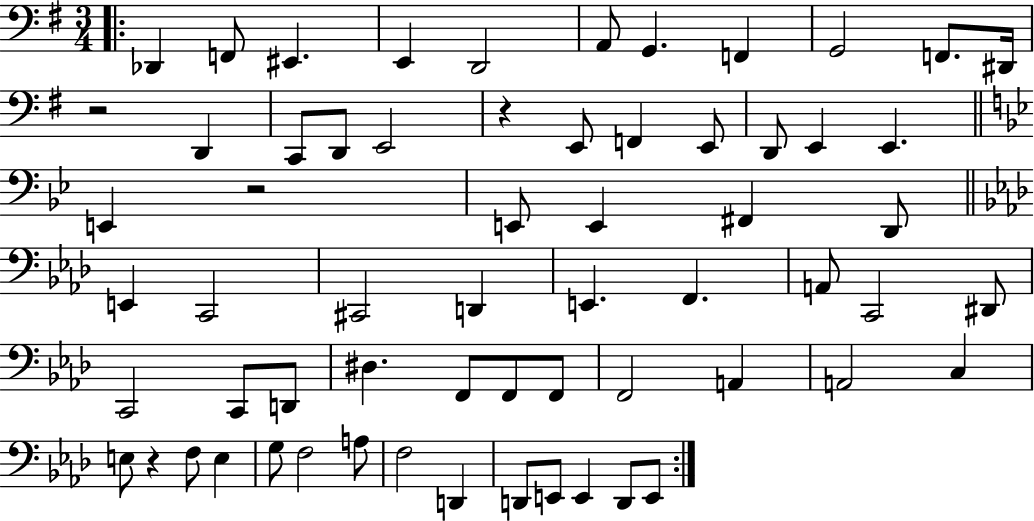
Db2/q F2/e E#2/q. E2/q D2/h A2/e G2/q. F2/q G2/h F2/e. D#2/s R/h D2/q C2/e D2/e E2/h R/q E2/e F2/q E2/e D2/e E2/q E2/q. E2/q R/h E2/e E2/q F#2/q D2/e E2/q C2/h C#2/h D2/q E2/q. F2/q. A2/e C2/h D#2/e C2/h C2/e D2/e D#3/q. F2/e F2/e F2/e F2/h A2/q A2/h C3/q E3/e R/q F3/e E3/q G3/e F3/h A3/e F3/h D2/q D2/e E2/e E2/q D2/e E2/e